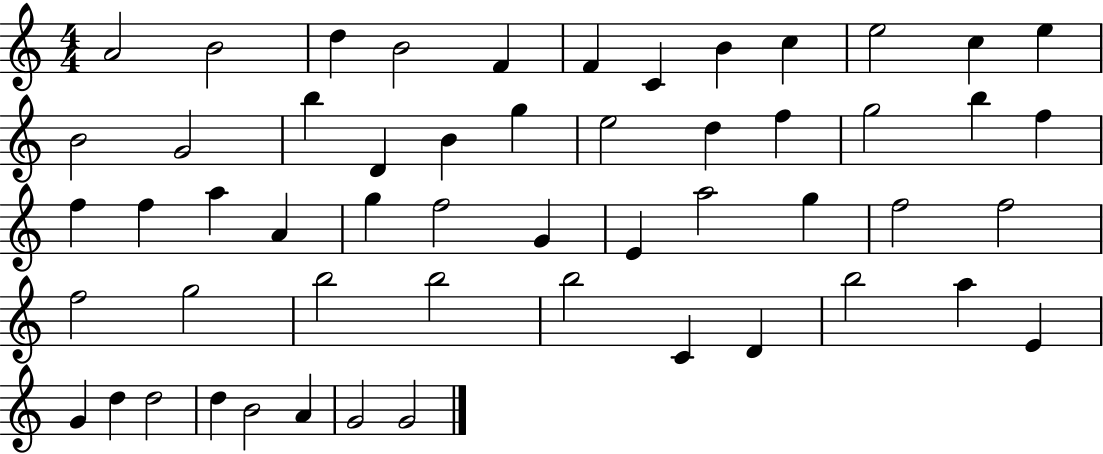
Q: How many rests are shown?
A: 0